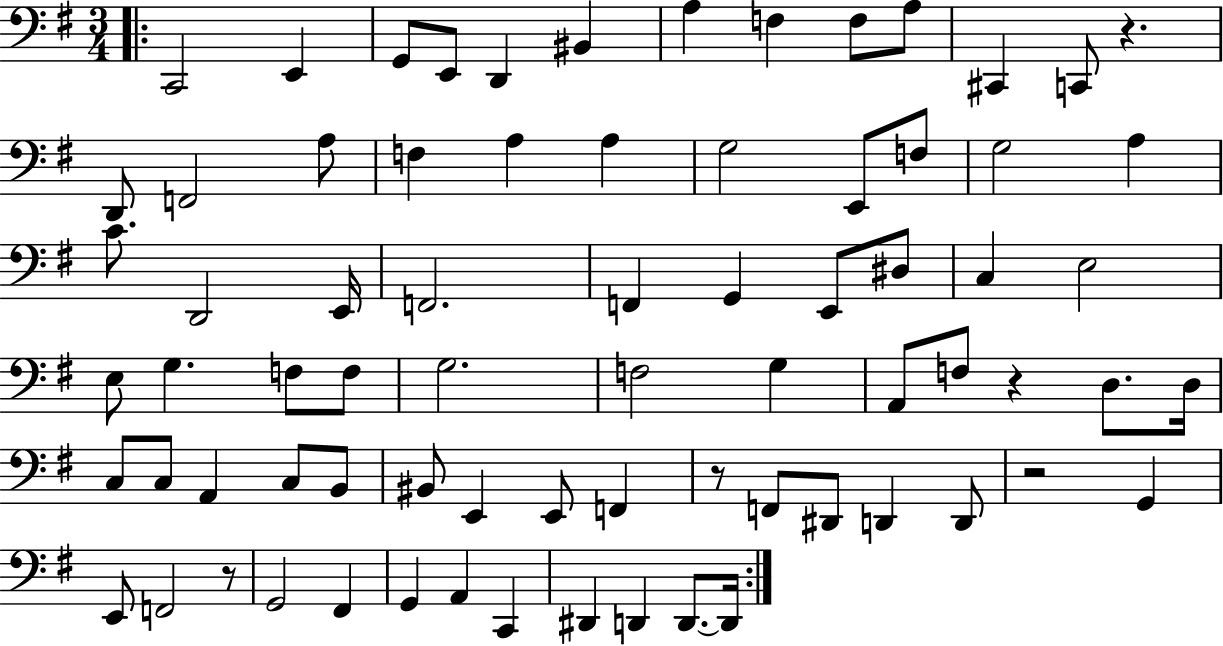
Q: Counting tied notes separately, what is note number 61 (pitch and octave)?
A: G2